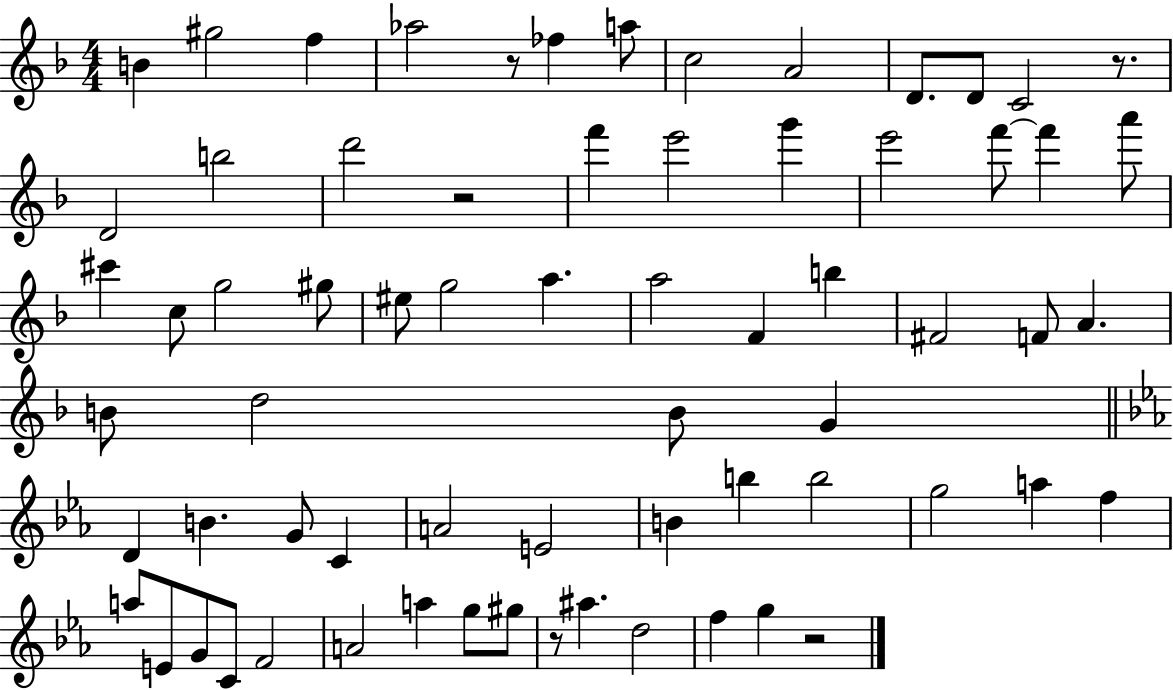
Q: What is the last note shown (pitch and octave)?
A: G5